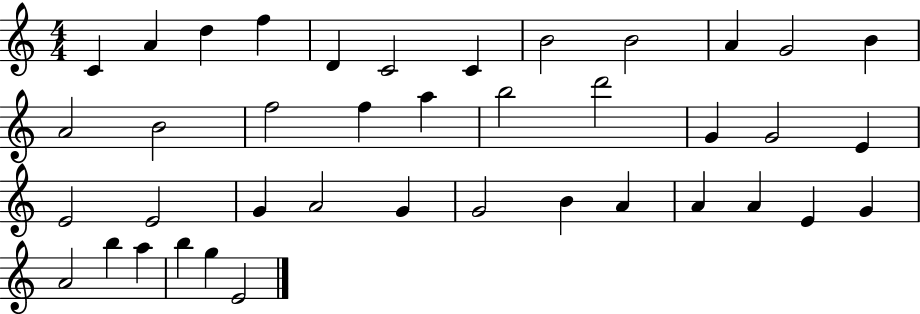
C4/q A4/q D5/q F5/q D4/q C4/h C4/q B4/h B4/h A4/q G4/h B4/q A4/h B4/h F5/h F5/q A5/q B5/h D6/h G4/q G4/h E4/q E4/h E4/h G4/q A4/h G4/q G4/h B4/q A4/q A4/q A4/q E4/q G4/q A4/h B5/q A5/q B5/q G5/q E4/h